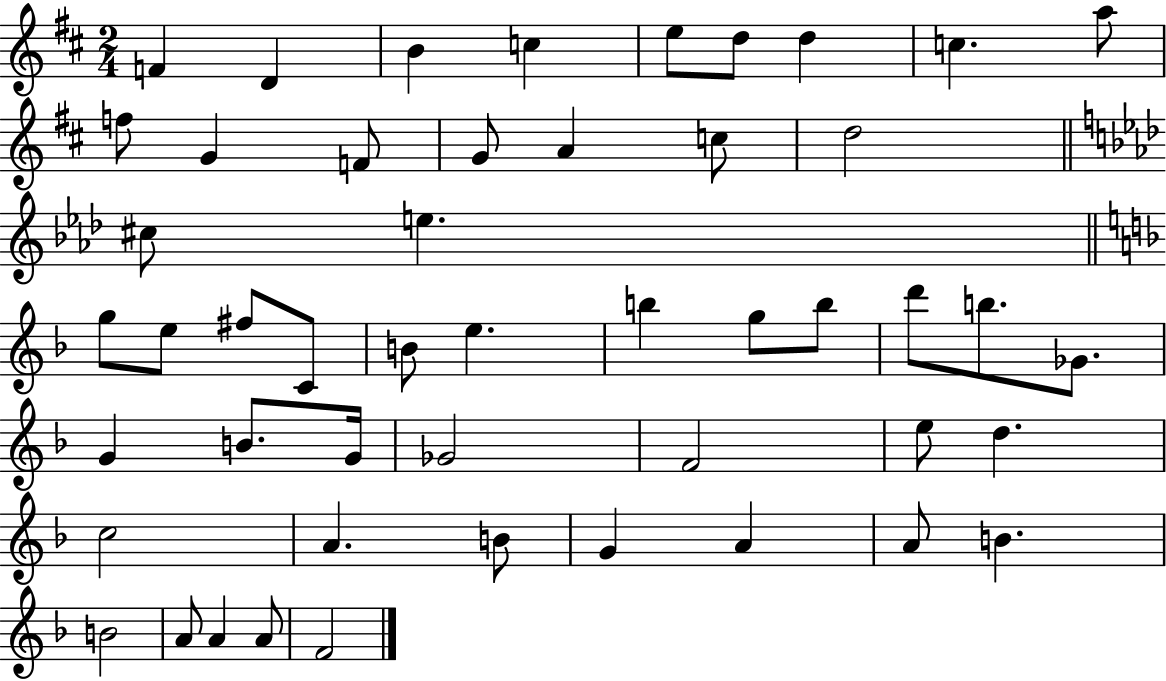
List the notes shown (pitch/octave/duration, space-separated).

F4/q D4/q B4/q C5/q E5/e D5/e D5/q C5/q. A5/e F5/e G4/q F4/e G4/e A4/q C5/e D5/h C#5/e E5/q. G5/e E5/e F#5/e C4/e B4/e E5/q. B5/q G5/e B5/e D6/e B5/e. Gb4/e. G4/q B4/e. G4/s Gb4/h F4/h E5/e D5/q. C5/h A4/q. B4/e G4/q A4/q A4/e B4/q. B4/h A4/e A4/q A4/e F4/h